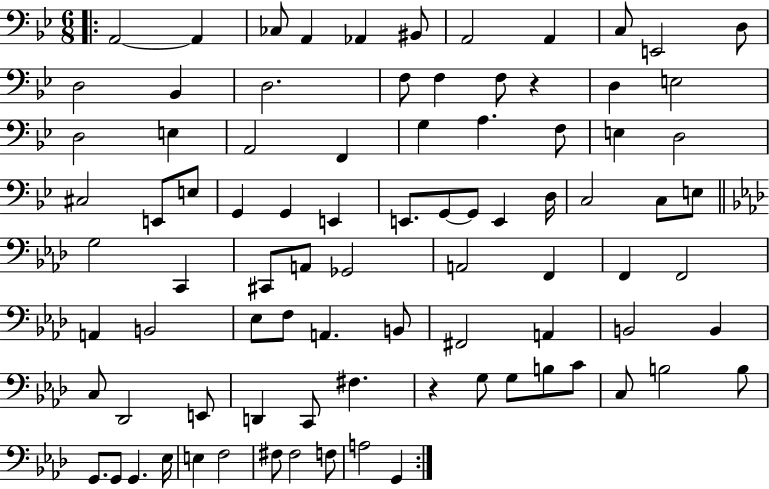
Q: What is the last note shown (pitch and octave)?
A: G2